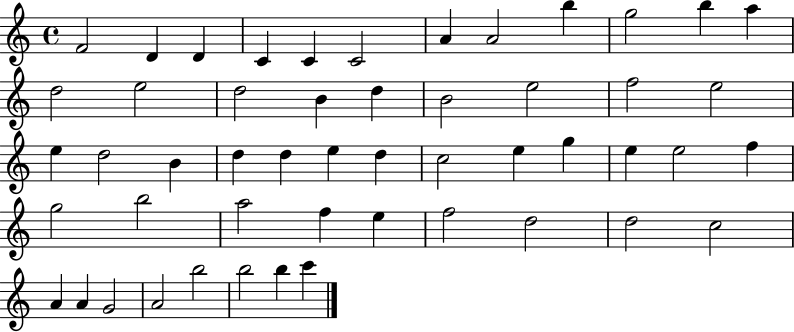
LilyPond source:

{
  \clef treble
  \time 4/4
  \defaultTimeSignature
  \key c \major
  f'2 d'4 d'4 | c'4 c'4 c'2 | a'4 a'2 b''4 | g''2 b''4 a''4 | \break d''2 e''2 | d''2 b'4 d''4 | b'2 e''2 | f''2 e''2 | \break e''4 d''2 b'4 | d''4 d''4 e''4 d''4 | c''2 e''4 g''4 | e''4 e''2 f''4 | \break g''2 b''2 | a''2 f''4 e''4 | f''2 d''2 | d''2 c''2 | \break a'4 a'4 g'2 | a'2 b''2 | b''2 b''4 c'''4 | \bar "|."
}